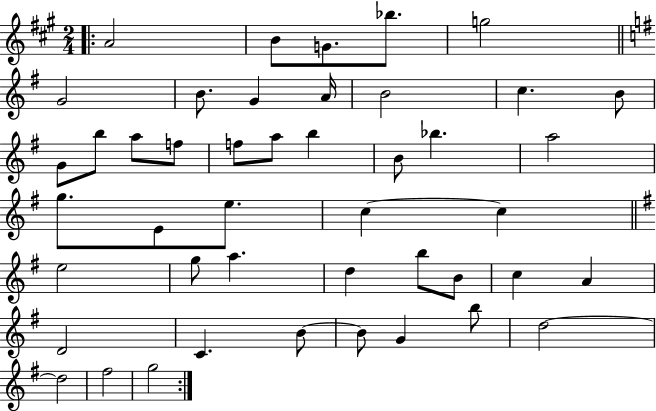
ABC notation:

X:1
T:
M:2/4
L:1/8
K:A
|: A4 | B =G3/2 _b3/2 | =g4 ||
K:G
G4 | B3/2 G2 A/2 | B4 | c3 B |
G b a =f | =f a b2 | B _b3 | a4 |
g3/2 E e3/2 | c2- c2 ||
K:G
e4 | g a3 | d2 b B | c2 A2 |
D4 | C3 B- | B G2 b | d4- |
d4 | f4 | g4 :|